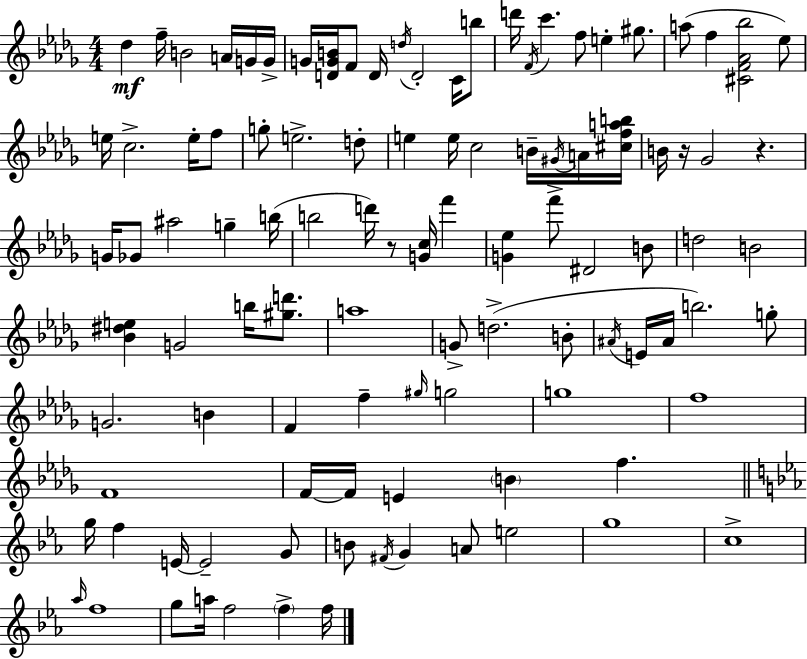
{
  \clef treble
  \numericTimeSignature
  \time 4/4
  \key bes \minor
  des''4\mf f''16-- b'2 a'16 g'16 g'16-> | g'16 <d' g' b'>16 f'8 d'16 \acciaccatura { d''16 } d'2-. c'16 b''8 | d'''16 \acciaccatura { f'16 } c'''4. f''8 e''4-. gis''8. | a''8( f''4 <cis' f' aes' bes''>2 ees''8) | \break e''16 c''2.-> e''16-. f''8 | g''8-. e''2.-> d''8-. | e''4 e''16 c''2 b'16-- \acciaccatura { gis'16 } a'16 <cis'' f'' a'' b''>16 | b'16 r16 ges'2 r4. | \break g'16 ges'8 ais''2 g''4-- b''16( | b''2 d'''16) r8 <g' c''>16 f'''4 | <g' ees''>4 f'''8-> dis'2 b'8 | d''2 b'2 | \break <bes' dis'' e''>4 g'2 b''16 <gis'' d'''>8. | a''1 | g'8-> d''2.->( b'8-. | \acciaccatura { ais'16 } e'16 ais'16 b''2.) g''8-. | \break g'2. b'4 | f'4 f''4-- \grace { gis''16 } g''2 | g''1 | f''1 | \break f'1 | f'16~ f'16 e'4 \parenthesize b'4 f''4. | \bar "||" \break \key c \minor g''16 f''4 e'16~ e'2-- g'8 | b'8 \acciaccatura { fis'16 } g'4 a'8 e''2 | g''1 | c''1-> | \break \grace { aes''16 } f''1 | g''8 a''16 f''2 \parenthesize f''4-> f''16 | \bar "|."
}